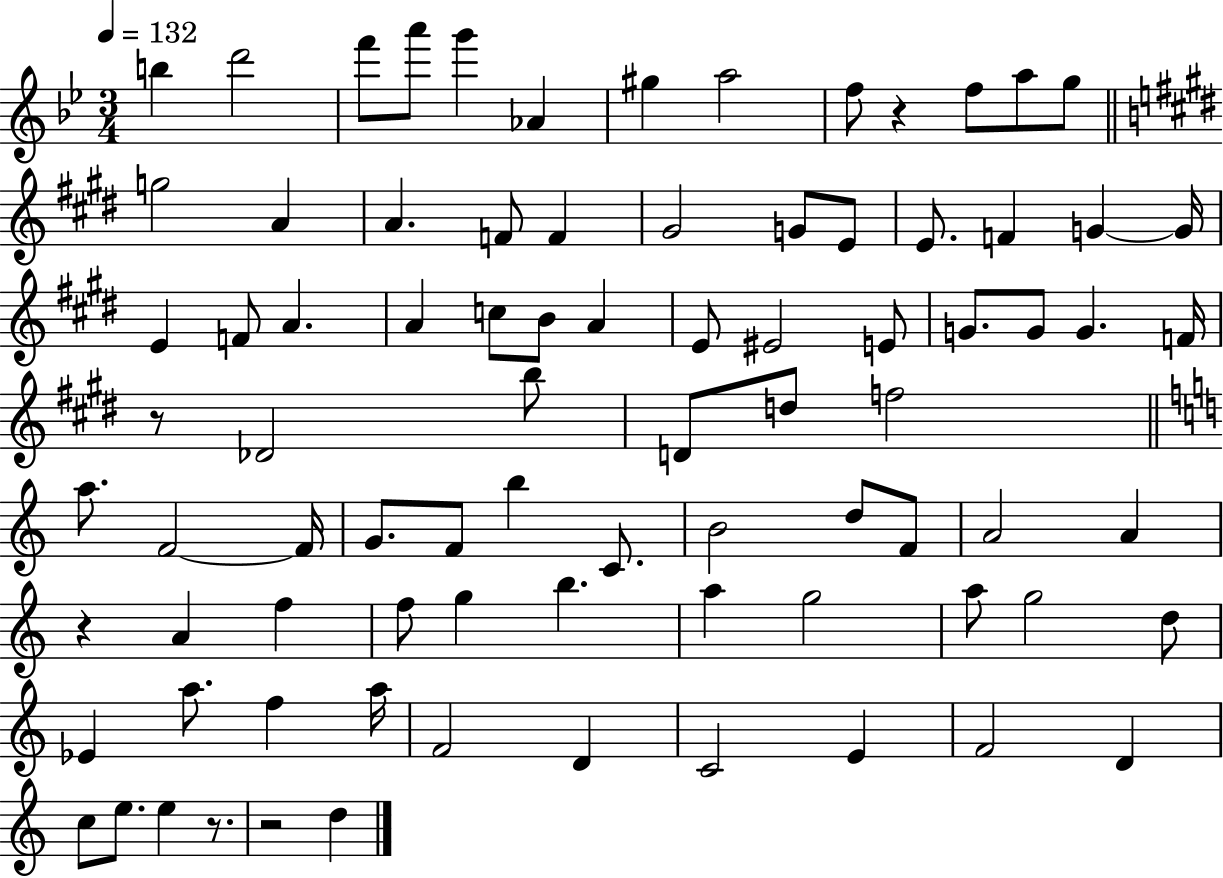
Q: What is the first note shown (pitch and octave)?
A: B5